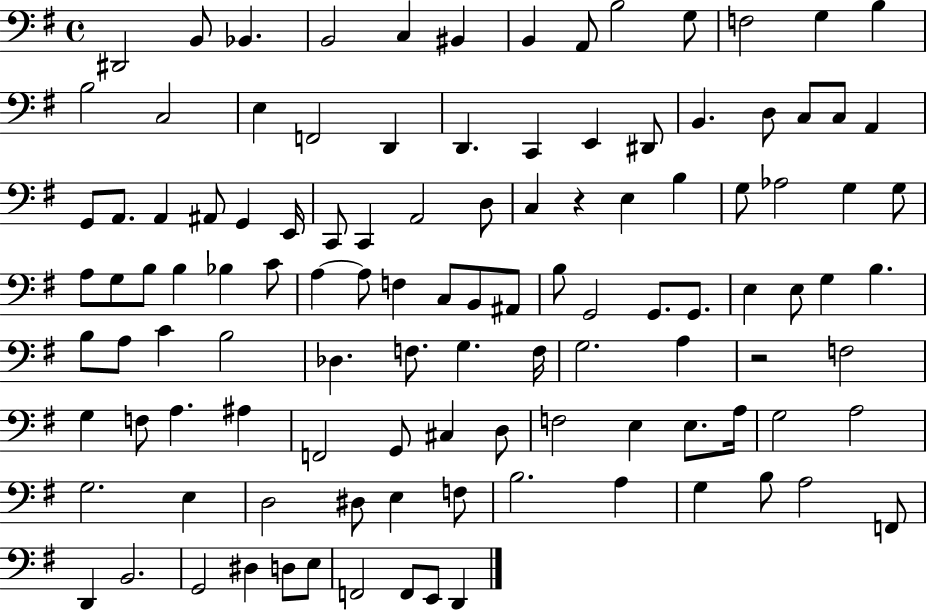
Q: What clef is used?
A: bass